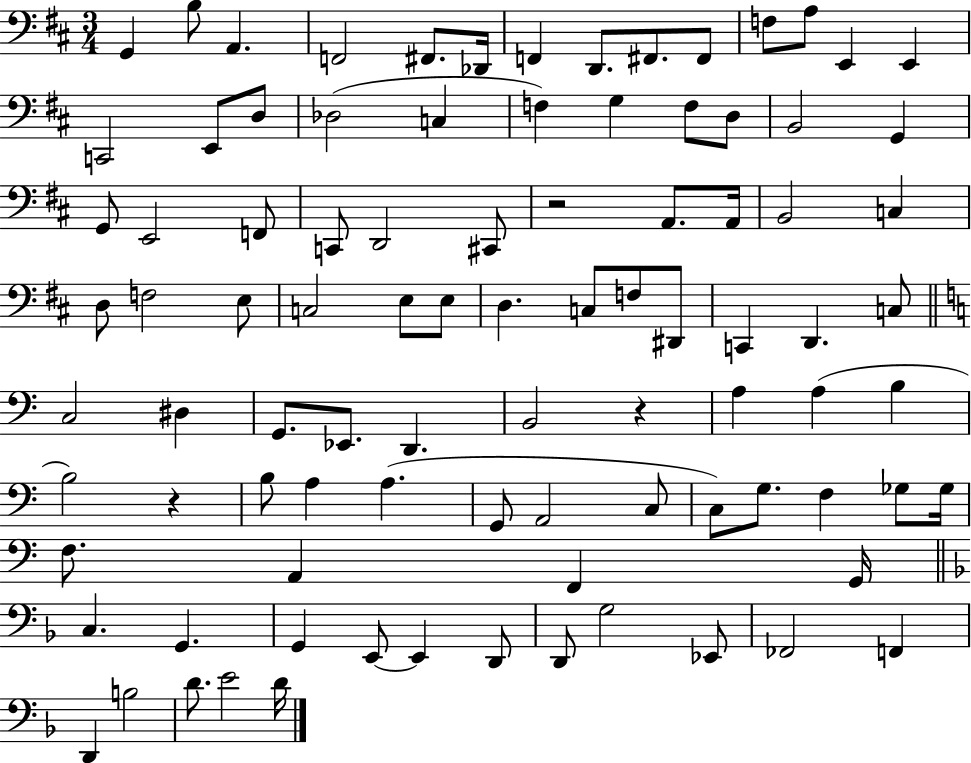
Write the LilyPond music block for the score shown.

{
  \clef bass
  \numericTimeSignature
  \time 3/4
  \key d \major
  g,4 b8 a,4. | f,2 fis,8. des,16 | f,4 d,8. fis,8. fis,8 | f8 a8 e,4 e,4 | \break c,2 e,8 d8 | des2( c4 | f4) g4 f8 d8 | b,2 g,4 | \break g,8 e,2 f,8 | c,8 d,2 cis,8 | r2 a,8. a,16 | b,2 c4 | \break d8 f2 e8 | c2 e8 e8 | d4. c8 f8 dis,8 | c,4 d,4. c8 | \break \bar "||" \break \key a \minor c2 dis4 | g,8. ees,8. d,4. | b,2 r4 | a4 a4( b4 | \break b2) r4 | b8 a4 a4.( | g,8 a,2 c8 | c8) g8. f4 ges8 ges16 | \break f8. a,4 f,4 g,16 | \bar "||" \break \key f \major c4. g,4. | g,4 e,8~ e,4 d,8 | d,8 g2 ees,8 | fes,2 f,4 | \break d,4 b2 | d'8. e'2 d'16 | \bar "|."
}